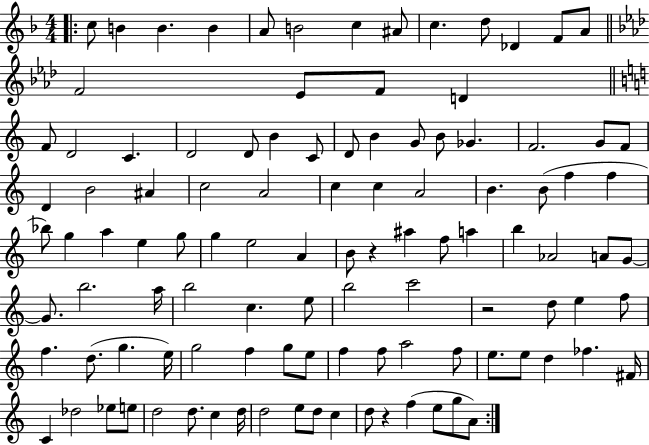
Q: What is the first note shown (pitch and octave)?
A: C5